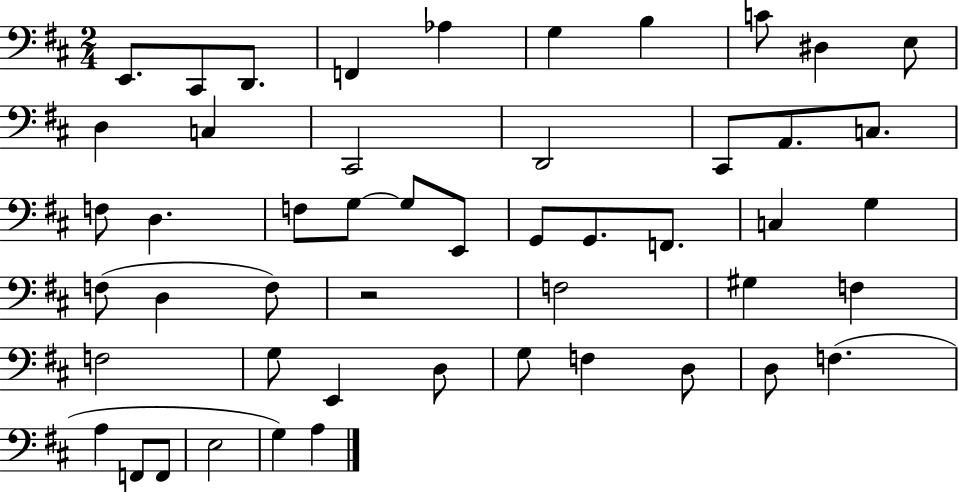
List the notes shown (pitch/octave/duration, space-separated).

E2/e. C#2/e D2/e. F2/q Ab3/q G3/q B3/q C4/e D#3/q E3/e D3/q C3/q C#2/h D2/h C#2/e A2/e. C3/e. F3/e D3/q. F3/e G3/e G3/e E2/e G2/e G2/e. F2/e. C3/q G3/q F3/e D3/q F3/e R/h F3/h G#3/q F3/q F3/h G3/e E2/q D3/e G3/e F3/q D3/e D3/e F3/q. A3/q F2/e F2/e E3/h G3/q A3/q